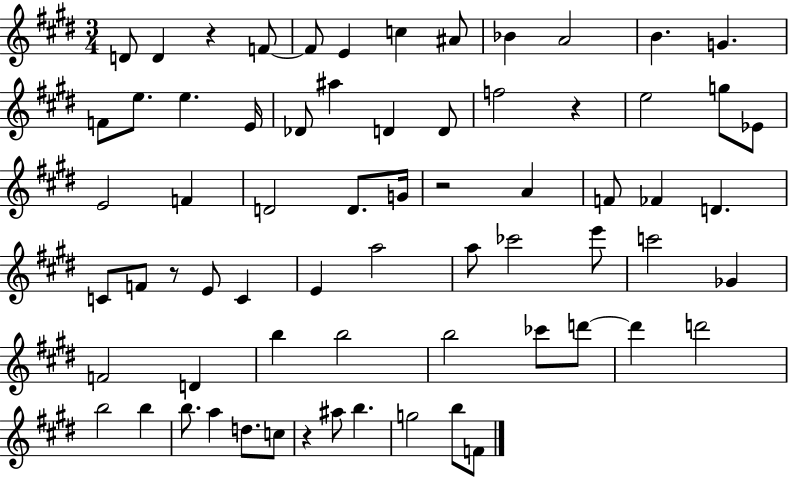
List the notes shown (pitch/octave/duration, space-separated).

D4/e D4/q R/q F4/e F4/e E4/q C5/q A#4/e Bb4/q A4/h B4/q. G4/q. F4/e E5/e. E5/q. E4/s Db4/e A#5/q D4/q D4/e F5/h R/q E5/h G5/e Eb4/e E4/h F4/q D4/h D4/e. G4/s R/h A4/q F4/e Fb4/q D4/q. C4/e F4/e R/e E4/e C4/q E4/q A5/h A5/e Cb6/h E6/e C6/h Gb4/q F4/h D4/q B5/q B5/h B5/h Cb6/e D6/e D6/q D6/h B5/h B5/q B5/e. A5/q D5/e. C5/e R/q A#5/e B5/q. G5/h B5/e F4/e